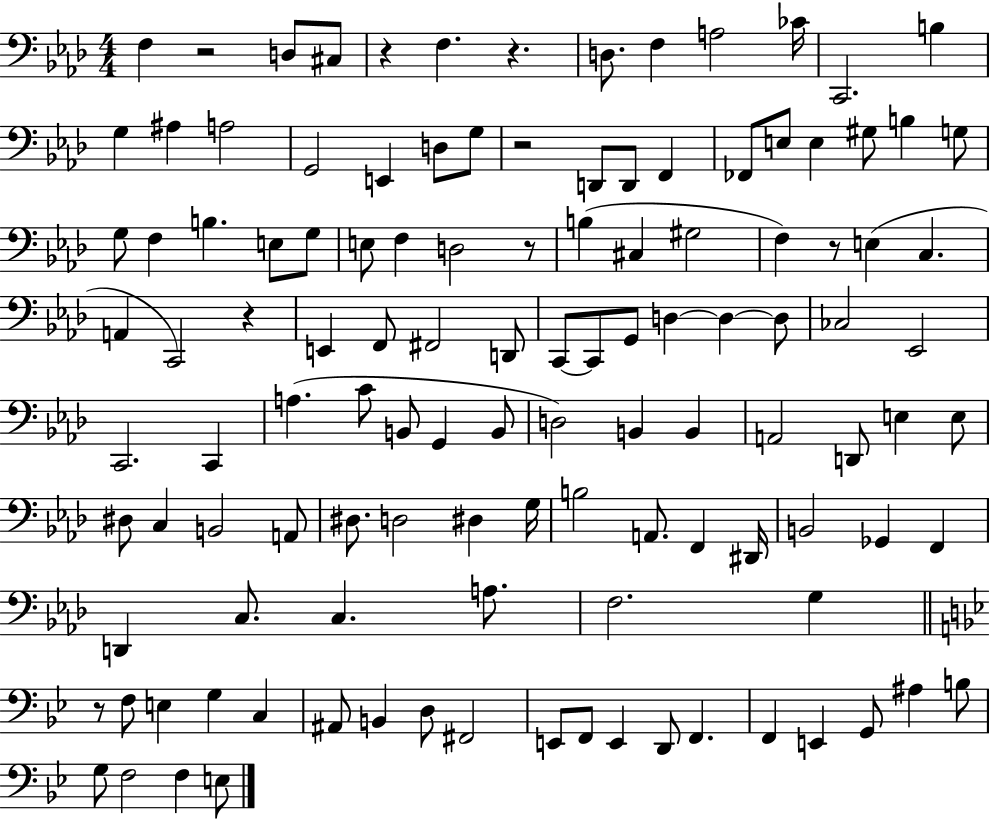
X:1
T:
M:4/4
L:1/8
K:Ab clef=bass
F,2 z4 =D, ^C, | z2 F,3 z3 | =D,3/2 F,2 =A,4 _C/2 | C,,6 =B,2 |
G,2 ^A,2 =A,4 | G,,4 =E,,2 =D, G, | z4 =D,, =D,, F,,2 | _F,, =E, =E,2 ^G, =B,2 =G, |
G, F,2 =B,3 =E, G, | =E, F,2 =D,4 z | (=B,2 ^C,2 ^G,4 | F,2) z (=E,2 C,3 |
=A,,2 C,,4) z2 | =E,,2 F,, ^F,,4 =D,, | C,,- C,, G,, =D,2- =D,2- =D, | _C,4 E,,4 |
C,,6 C,,2 | (=A,3 C =B,, G,,2 =B,, | =D,4) =B,,2 =B,,2 | =A,,4 =D,, =E,2 =E, |
^D, C,2 =B,,4 =A,, | ^D,3/2 =D,4 ^D,2 G,/2 | =B,4 =A,,3/2 F,,2 ^D,,/2 | =B,,4 _G,,2 F,,2 |
=D,,2 C,3/2 C,3 =A,3/2 | F,6 G,2 ||
K:Bb clef=bass
z F, =E,2 G,2 C,2 | ^A,, =B,,2 D, ^F,,4 | =E,, F,, =E,,2 D,, F,,3 | F,,2 =E,,2 G,, ^A,2 =B, |
G, F,4 F,2 =E, |]